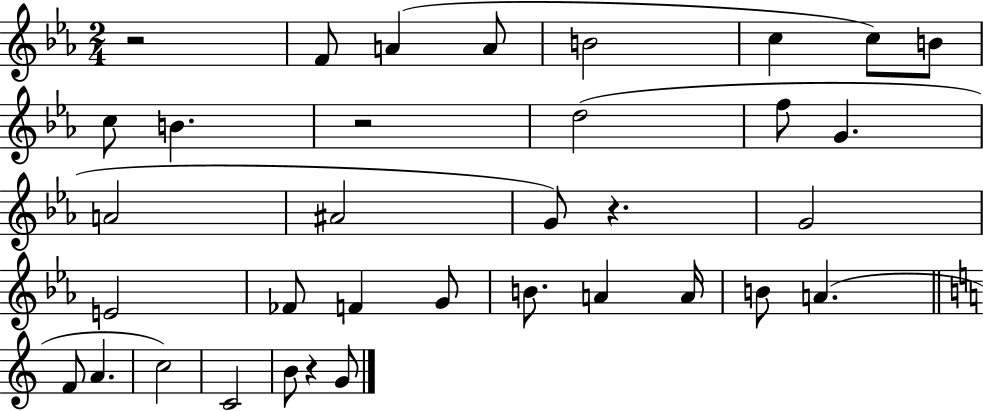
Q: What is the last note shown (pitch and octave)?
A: G4